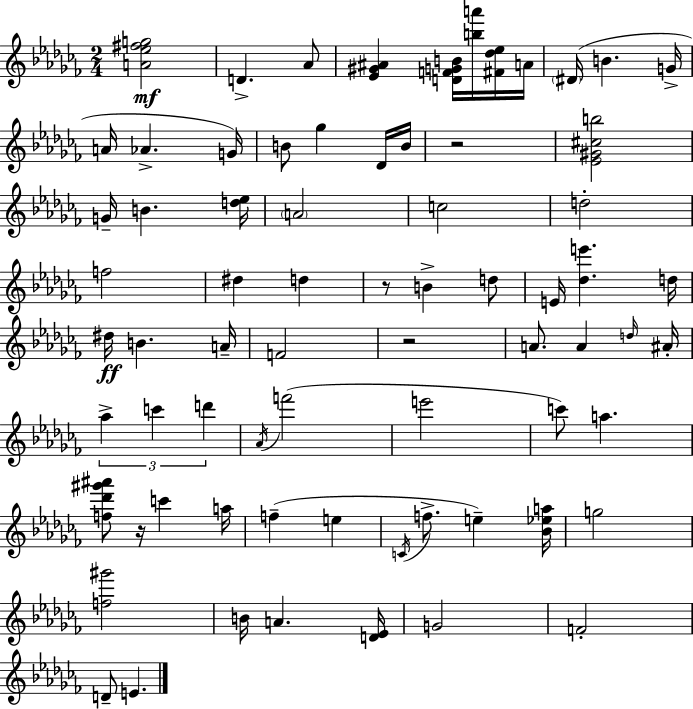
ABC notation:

X:1
T:
M:2/4
L:1/8
K:Abm
!mf![=Ae^f=g]4 | !accent!=D3 A | [E^G^A]2 [=D=F=G=B]/2 [=b=a']/2 [^F_de]/2 =A/2 | (^D/2 =B3 !accent!=G/2 |
=A/2 !accent!_A3 =G/2) | =B g2 D/2 =B/2 | z4 | [E^G^c=b]4 |
!tenuto!=G/2 =B3 [=de]/2 | =A4 | =c4 | .=d4 |
=f4 | ^d2 =d2 | z !accent!=B2 =d | =E/2 [d=e']3 =d/2 |
!ff!^d/2 =B3 !tenuto!=A/2 | =F4 | z4 | =A3/2 =A2 {=d/2} .^A/2 |
(3!accent!a2 =c'2 =d'2 | {/A/2} (=f'4 | =e'4 | =c') =a3 |
[=fd'^g'^a'] z/2 =c'2 =a/2 | (!tenuto!=f2 =e2 | {/=C/2} !accent!=f3/2 !tenuto!=e2) [B_e=a]/2 | =g4 |
[=f^g']4 | =B/2 =A3 [=DE]/2 | =G4 | .=F4 |
!tenuto!=D =E3 |]